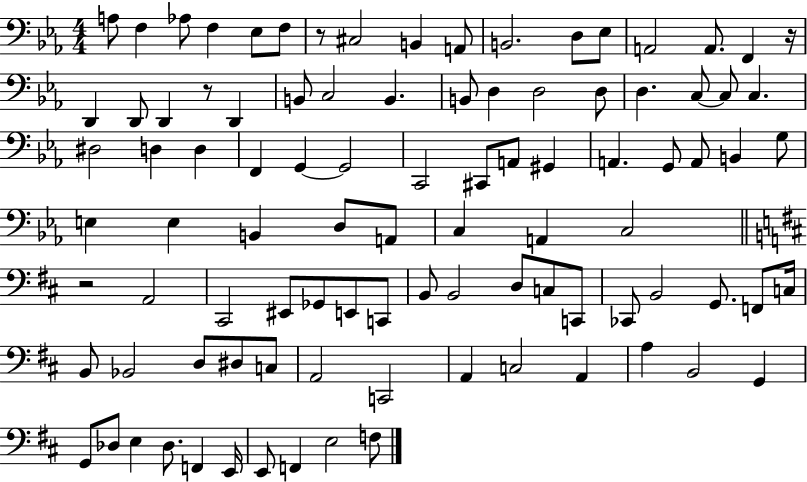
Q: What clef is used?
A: bass